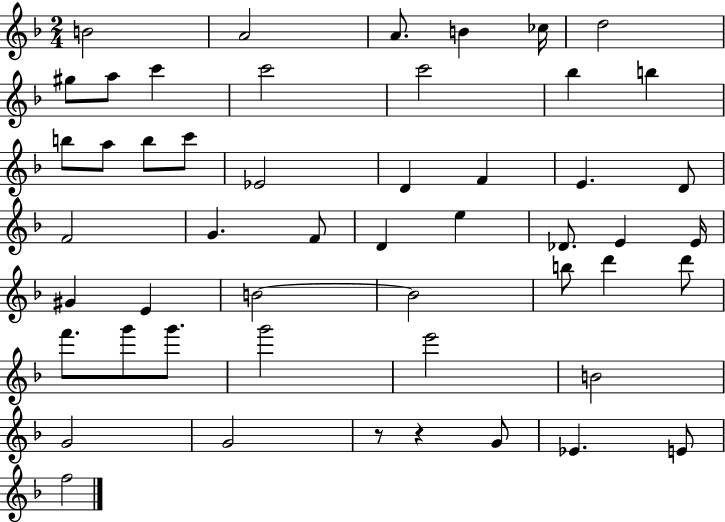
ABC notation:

X:1
T:
M:2/4
L:1/8
K:F
=B4 | A4 | A3/2 =B2 _c/2 | d4 |
^g a c'2 | c'4 | c'4 | b2 =b2 |
=b a =b c' | _E4 | D2 F2 | E3 D |
F4 | G3 F | D2 e2 | _D3/2 E2 E/2 |
^G2 E2 | =B4- | =B4 | =b d'2 d' |
f'3/2 g' g'3/2 | g'4 | e'4 | =B4 |
G4 | G4 | z z2 G | _E3 =E |
f4 |]